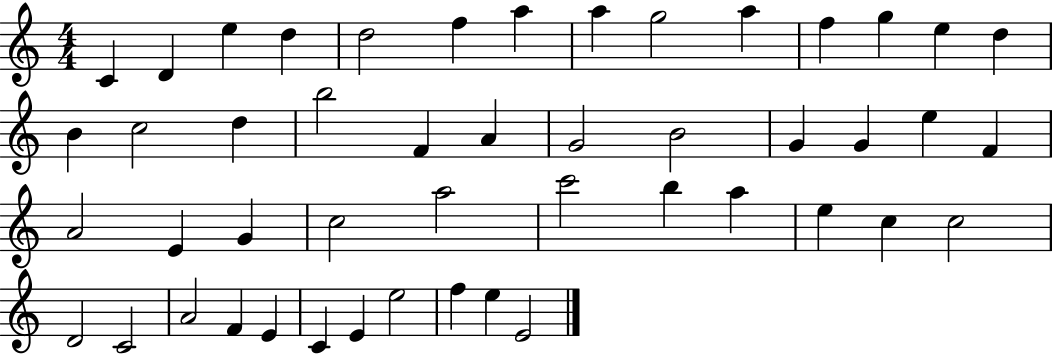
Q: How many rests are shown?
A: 0